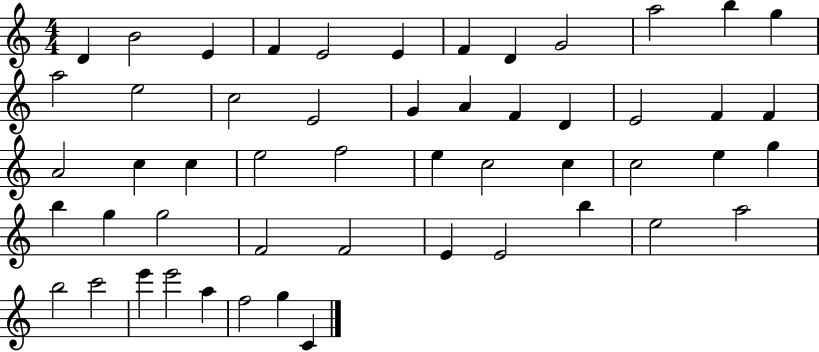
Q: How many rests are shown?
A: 0